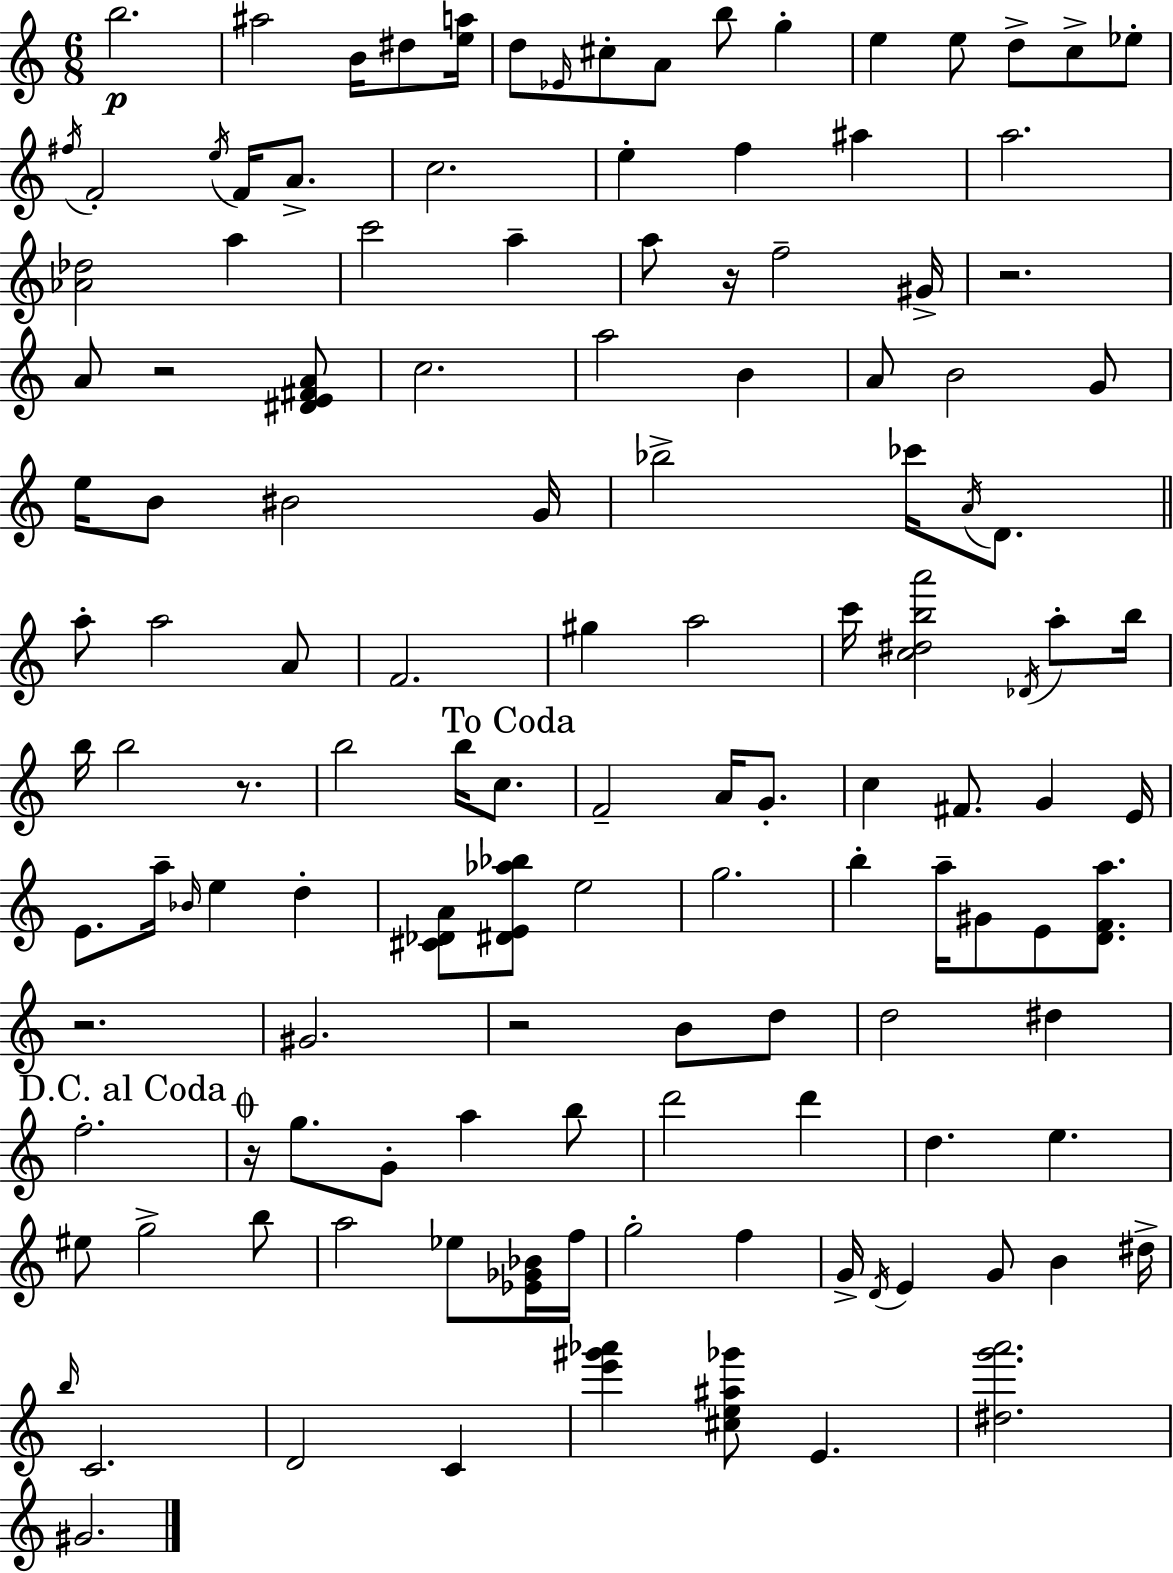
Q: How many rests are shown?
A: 7